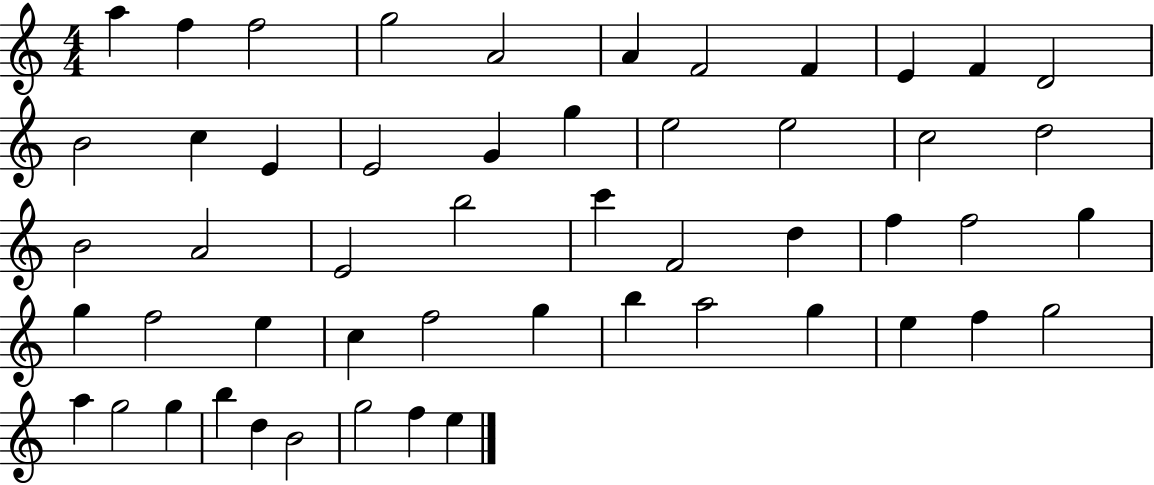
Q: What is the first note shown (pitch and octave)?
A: A5